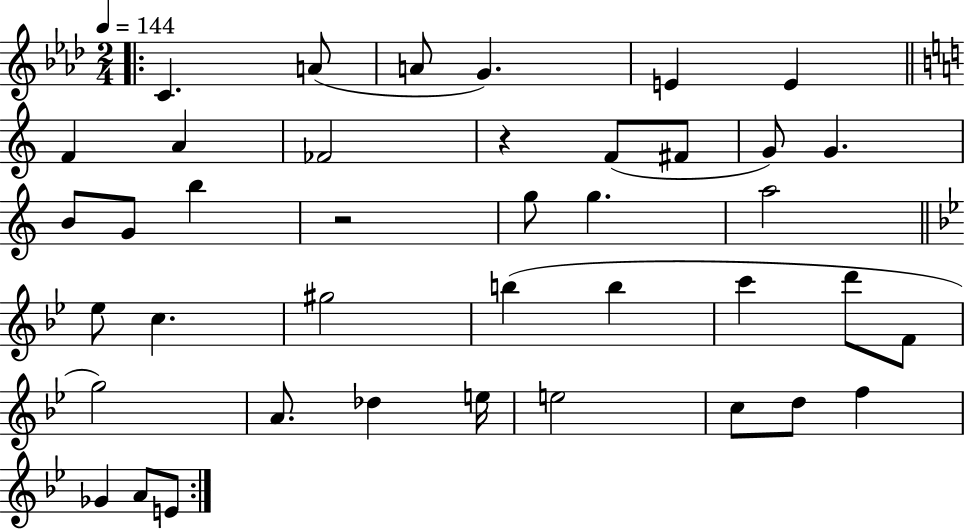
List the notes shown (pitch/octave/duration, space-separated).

C4/q. A4/e A4/e G4/q. E4/q E4/q F4/q A4/q Fb4/h R/q F4/e F#4/e G4/e G4/q. B4/e G4/e B5/q R/h G5/e G5/q. A5/h Eb5/e C5/q. G#5/h B5/q B5/q C6/q D6/e F4/e G5/h A4/e. Db5/q E5/s E5/h C5/e D5/e F5/q Gb4/q A4/e E4/e